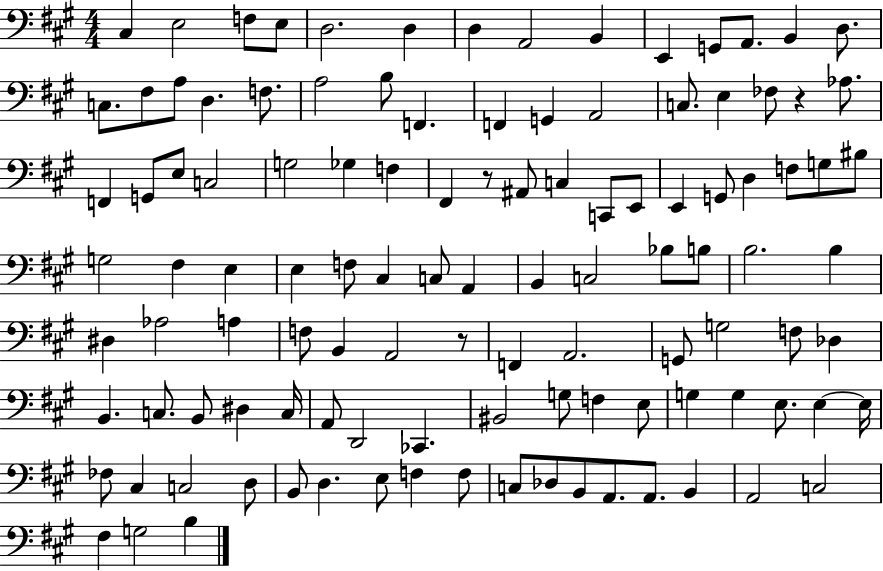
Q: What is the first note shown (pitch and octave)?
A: C#3